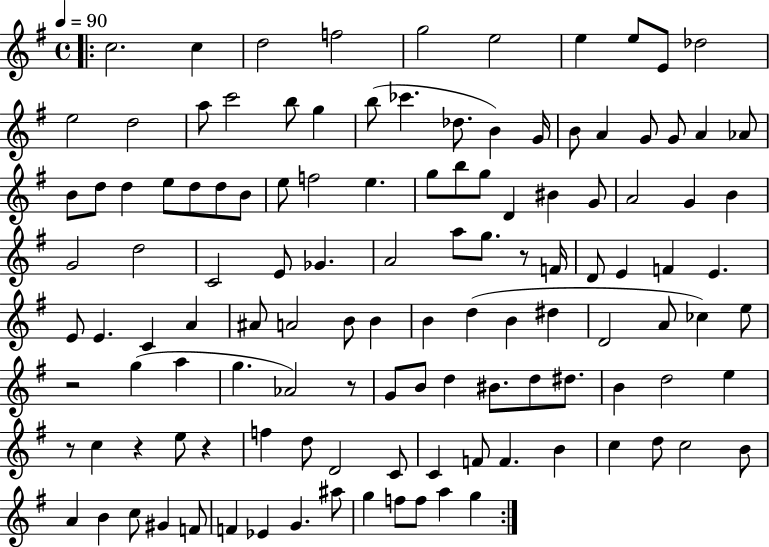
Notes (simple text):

C5/h. C5/q D5/h F5/h G5/h E5/h E5/q E5/e E4/e Db5/h E5/h D5/h A5/e C6/h B5/e G5/q B5/e Cb6/q. Db5/e. B4/q G4/s B4/e A4/q G4/e G4/e A4/q Ab4/e B4/e D5/e D5/q E5/e D5/e D5/e B4/e E5/e F5/h E5/q. G5/e B5/e G5/e D4/q B#4/q G4/e A4/h G4/q B4/q G4/h D5/h C4/h E4/e Gb4/q. A4/h A5/e G5/e. R/e F4/s D4/e E4/q F4/q E4/q. E4/e E4/q. C4/q A4/q A#4/e A4/h B4/e B4/q B4/q D5/q B4/q D#5/q D4/h A4/e Cb5/q E5/e R/h G5/q A5/q G5/q. Ab4/h R/e G4/e B4/e D5/q B#4/e. D5/e D#5/e. B4/q D5/h E5/q R/e C5/q R/q E5/e R/q F5/q D5/e D4/h C4/e C4/q F4/e F4/q. B4/q C5/q D5/e C5/h B4/e A4/q B4/q C5/e G#4/q F4/e F4/q Eb4/q G4/q. A#5/e G5/q F5/e F5/e A5/q G5/q